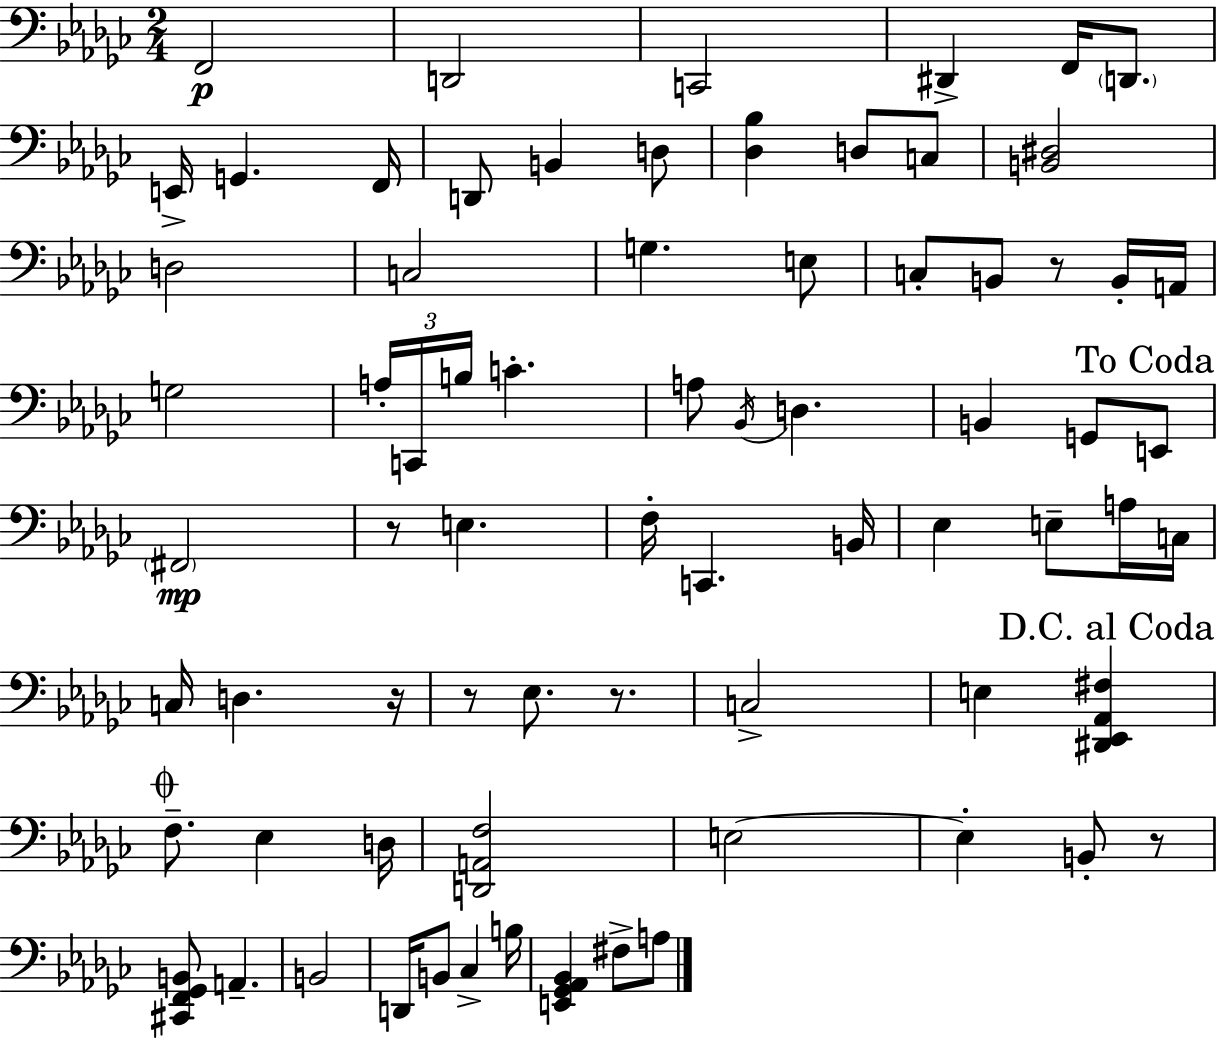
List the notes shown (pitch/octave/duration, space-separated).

F2/h D2/h C2/h D#2/q F2/s D2/e. E2/s G2/q. F2/s D2/e B2/q D3/e [Db3,Bb3]/q D3/e C3/e [B2,D#3]/h D3/h C3/h G3/q. E3/e C3/e B2/e R/e B2/s A2/s G3/h 3(A3/s C2/s B3/s) C4/q. A3/e {Bb2/s} D3/q. B2/q G2/e E2/e F#2/h R/e E3/q. F3/s C2/q. B2/s Eb3/q E3/e A3/s C3/s C3/s D3/q. R/s R/e Eb3/e. R/e. C3/h E3/q [D#2,Eb2,Ab2,F#3]/q F3/e. Eb3/q D3/s [D2,A2,F3]/h E3/h E3/q B2/e R/e [C#2,F2,Gb2,B2]/e A2/q. B2/h D2/s B2/e Cb3/q B3/s [E2,Gb2,Ab2,Bb2]/q F#3/e A3/e